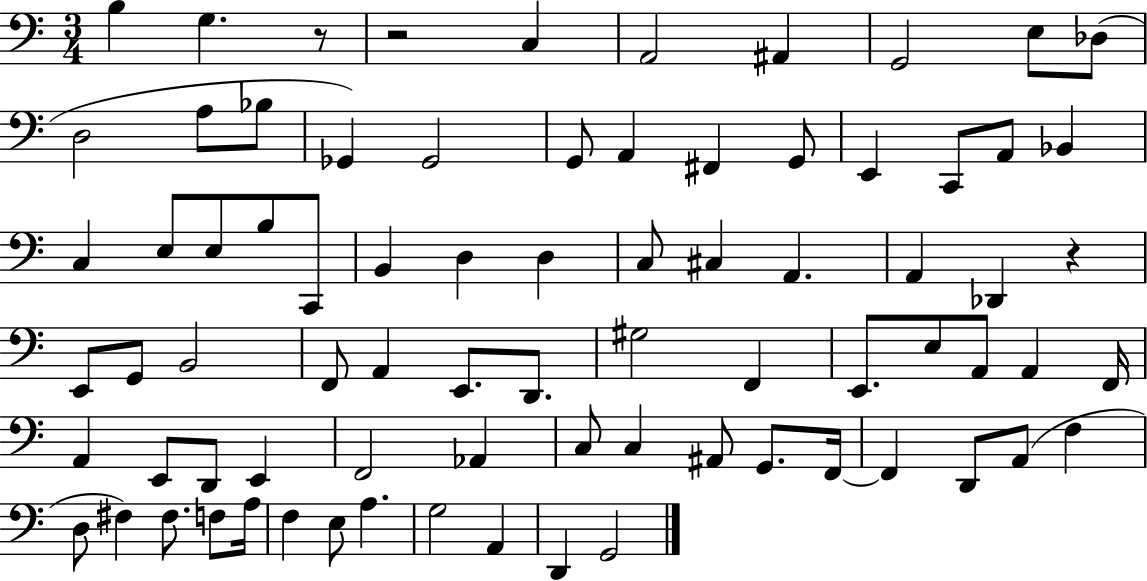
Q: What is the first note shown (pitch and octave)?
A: B3